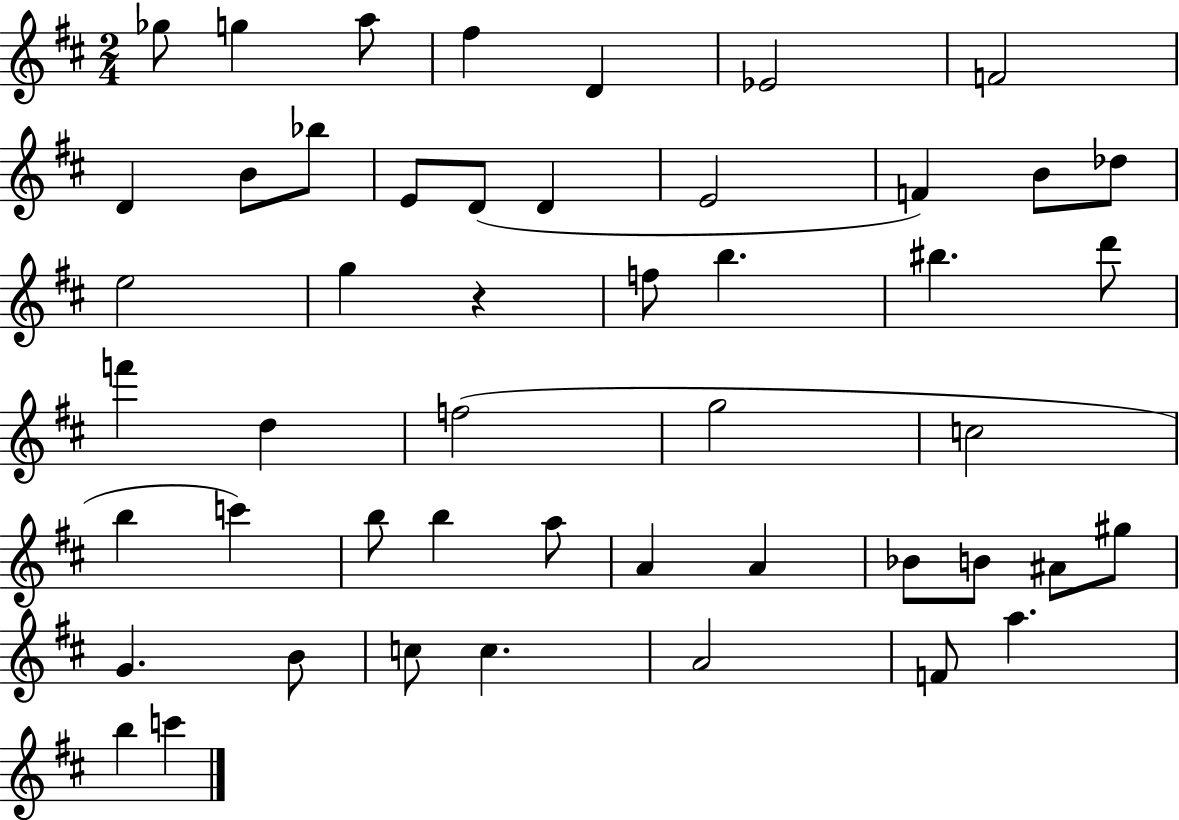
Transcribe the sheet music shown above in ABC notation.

X:1
T:
M:2/4
L:1/8
K:D
_g =g2 a | f2 D2 | _E4 | =F4 |
D2 B _b | E (D D2 | E4 | =F2) B _d |
e4 | g2 z2 | =f b3 | ^b3 d' |
=f'2 d2 | (=f4 | g4 | =c4 |
b2 =c'2) | b b2 a | A2 A2 | _B =B ^A ^g |
G3 B | =c =c3 | A4 | =F a3 |
b2 =c'2 |]